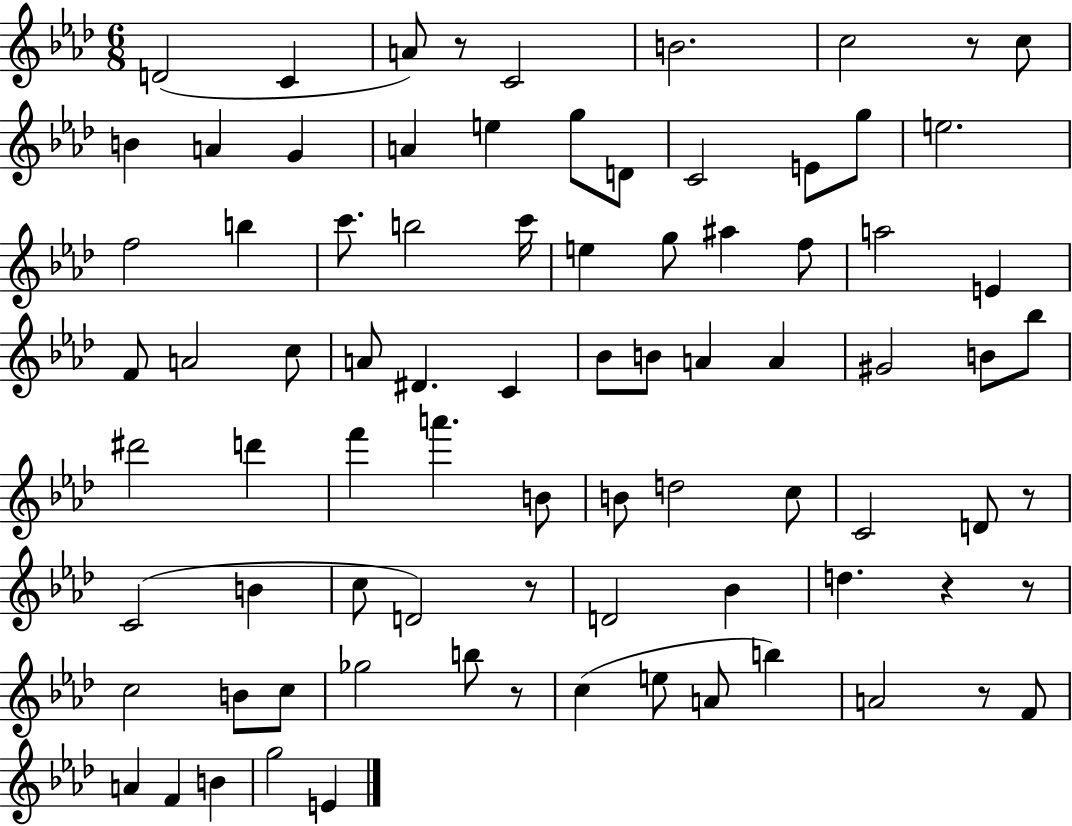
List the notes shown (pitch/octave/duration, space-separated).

D4/h C4/q A4/e R/e C4/h B4/h. C5/h R/e C5/e B4/q A4/q G4/q A4/q E5/q G5/e D4/e C4/h E4/e G5/e E5/h. F5/h B5/q C6/e. B5/h C6/s E5/q G5/e A#5/q F5/e A5/h E4/q F4/e A4/h C5/e A4/e D#4/q. C4/q Bb4/e B4/e A4/q A4/q G#4/h B4/e Bb5/e D#6/h D6/q F6/q A6/q. B4/e B4/e D5/h C5/e C4/h D4/e R/e C4/h B4/q C5/e D4/h R/e D4/h Bb4/q D5/q. R/q R/e C5/h B4/e C5/e Gb5/h B5/e R/e C5/q E5/e A4/e B5/q A4/h R/e F4/e A4/q F4/q B4/q G5/h E4/q